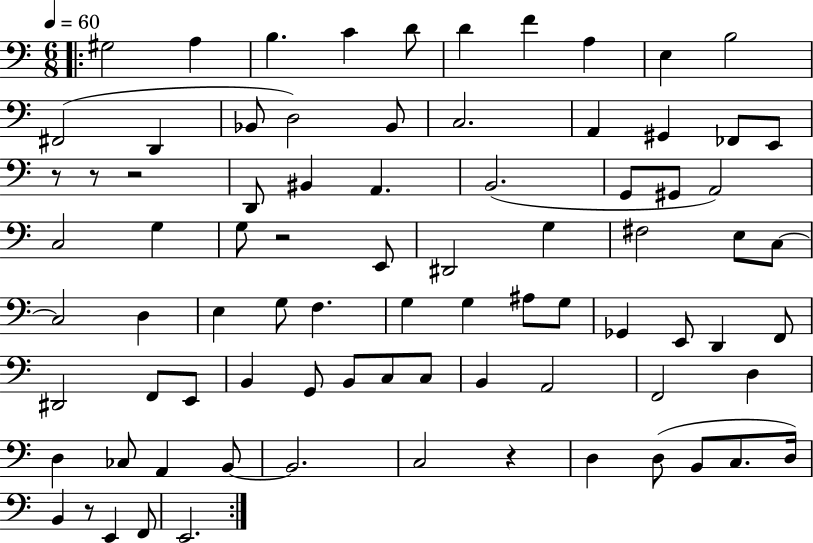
G#3/h A3/q B3/q. C4/q D4/e D4/q F4/q A3/q E3/q B3/h F#2/h D2/q Bb2/e D3/h Bb2/e C3/h. A2/q G#2/q Fb2/e E2/e R/e R/e R/h D2/e B#2/q A2/q. B2/h. G2/e G#2/e A2/h C3/h G3/q G3/e R/h E2/e D#2/h G3/q F#3/h E3/e C3/e C3/h D3/q E3/q G3/e F3/q. G3/q G3/q A#3/e G3/e Gb2/q E2/e D2/q F2/e D#2/h F2/e E2/e B2/q G2/e B2/e C3/e C3/e B2/q A2/h F2/h D3/q D3/q Cb3/e A2/q B2/e B2/h. C3/h R/q D3/q D3/e B2/e C3/e. D3/s B2/q R/e E2/q F2/e E2/h.